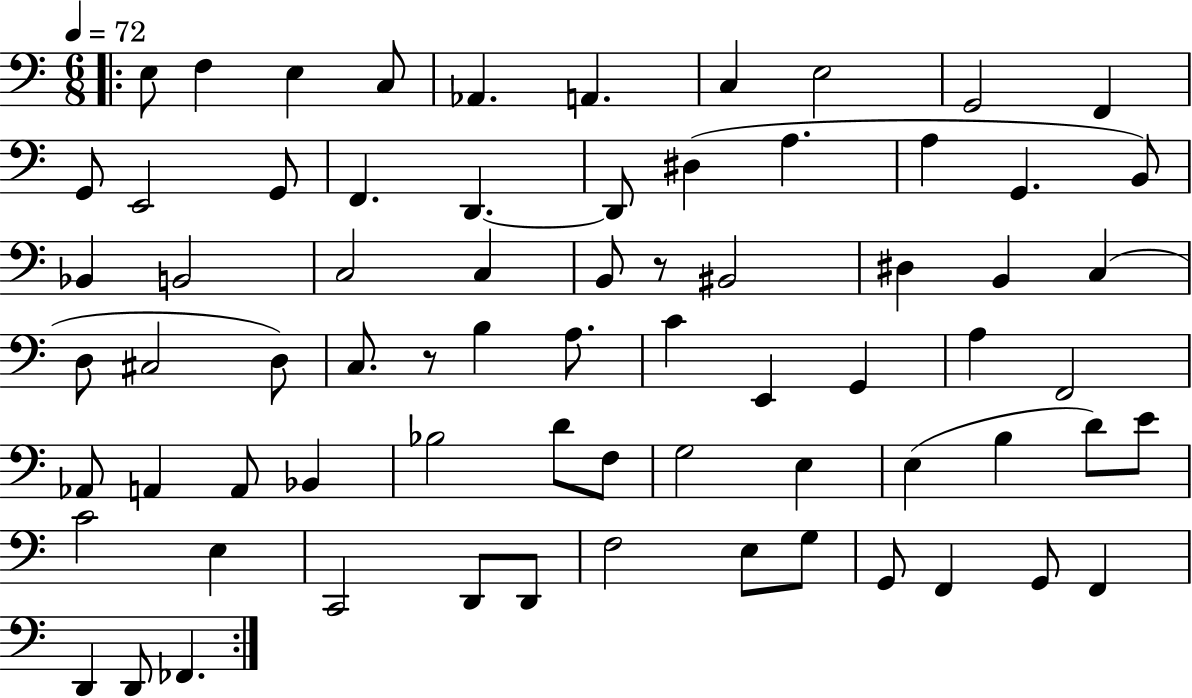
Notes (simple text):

E3/e F3/q E3/q C3/e Ab2/q. A2/q. C3/q E3/h G2/h F2/q G2/e E2/h G2/e F2/q. D2/q. D2/e D#3/q A3/q. A3/q G2/q. B2/e Bb2/q B2/h C3/h C3/q B2/e R/e B#2/h D#3/q B2/q C3/q D3/e C#3/h D3/e C3/e. R/e B3/q A3/e. C4/q E2/q G2/q A3/q F2/h Ab2/e A2/q A2/e Bb2/q Bb3/h D4/e F3/e G3/h E3/q E3/q B3/q D4/e E4/e C4/h E3/q C2/h D2/e D2/e F3/h E3/e G3/e G2/e F2/q G2/e F2/q D2/q D2/e Fb2/q.